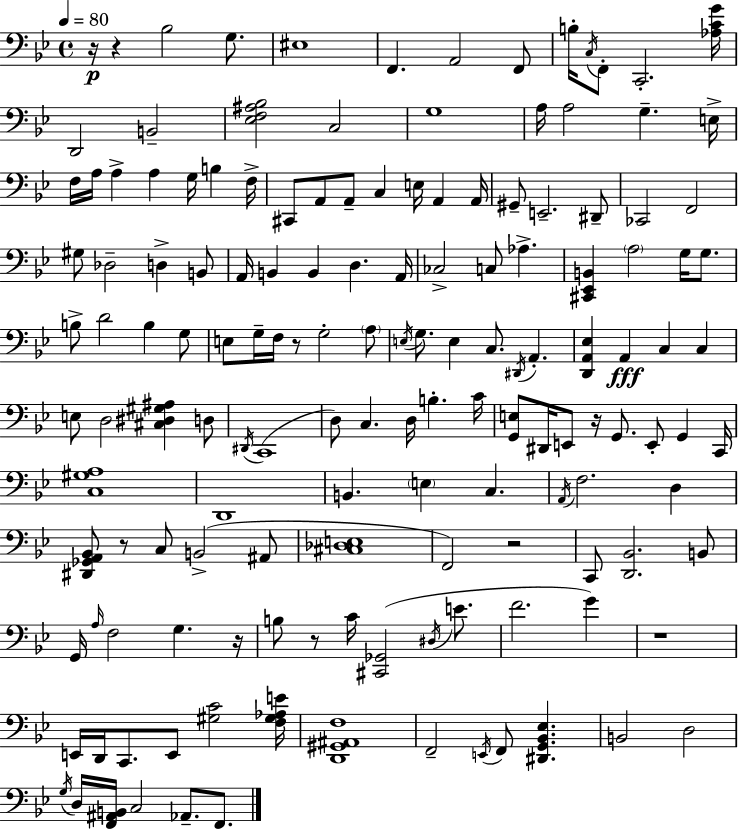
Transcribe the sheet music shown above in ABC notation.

X:1
T:
M:C
L:1/8
Q:1/4=80
K:Bb clef=bass
!p!z/2 z2 B,4 G,3/2 | ^E,8 | F,,3 A,,4 F,, | .=B,/2 {/C,/2} .F,, .C,,6 [_A,CG]/2 |
D,,4 !tenuto!=B,,4 | [E,F,^A,B,]4 C,4 | G,8 | A,/2 A,4 !tenuto!G,3 !accent!=E,/2 |
F,/2 A,/2 !accent!A,2 A,2 G,/2 =B,2 !accent!F,/2 | ^C,, A,, !tenuto!A,, =C,2 =E,/2 A,,2 A,,/2 | !tenuto!^G,, !tenuto!=E,,6 !tenuto!^D,, | _C,,4 F,,4 |
^G, !tenuto!_D,4 !accent!=D,2 =B,, | A,,/2 =B,,2 =B,,2 D,3 A,,/2 | !accent!_C,4 =C, !accent!_A,3 | [^C,,E,,=B,,]2 A,4 G,/2 G,3/2 |
!accent!=B, D4 =B,2 G, | =E, !tenuto!G,/2 F,/2 z .G,4 A, | {/=E,/2} G,3/2 =E,2 C,3/2 {/^D,,/2} .A,,3 | [D,,A,,E,]2 !fff!A,,2 C,2 C,2 |
=E, D,4 [^C,^D,^G,^A,]2 =D, | {/^D,,/2} (C,,8 | D,) C,3 D,/2 .=B,3 C/2 | [G,,=E,] ^D,,/2 =E,, z/2 G,,3/2 .=E,, G,,2 C,,/2 |
[C,^G,A,]8 | D,,8 | =B,,3 =E,2 C,3 | {/A,,/2} F,6 D,2 |
[^D,,_G,,A,,B,,] z C, (!accent!=B,,4 ^A,, | [^C,_D,=E,]8 | F,,4) z4 | C,, [D,,B,,]6 =B,, |
G,,/2 {A,/2} F,4 G,3 z/2 | =B, z C/2 ([^C,,_G,,]4 {/^D,/2} =E3/2 | F6 G2) | z8 |
=E,,/2 D,,/2 C,,3/2 =E,, [^G,C]4 [F,^G,_A,=E]/2 | [D,,^G,,^A,,F,]8 | !tenuto!F,,4 {/=E,,/2} F,, [^D,,G,,B,,_E,]3 | =B,,4 D,4 |
{/G,/2} D,/2 [F,,^A,,=B,,]/2 C,4 !tenuto!_A,,3/2 F,,3/2 |]